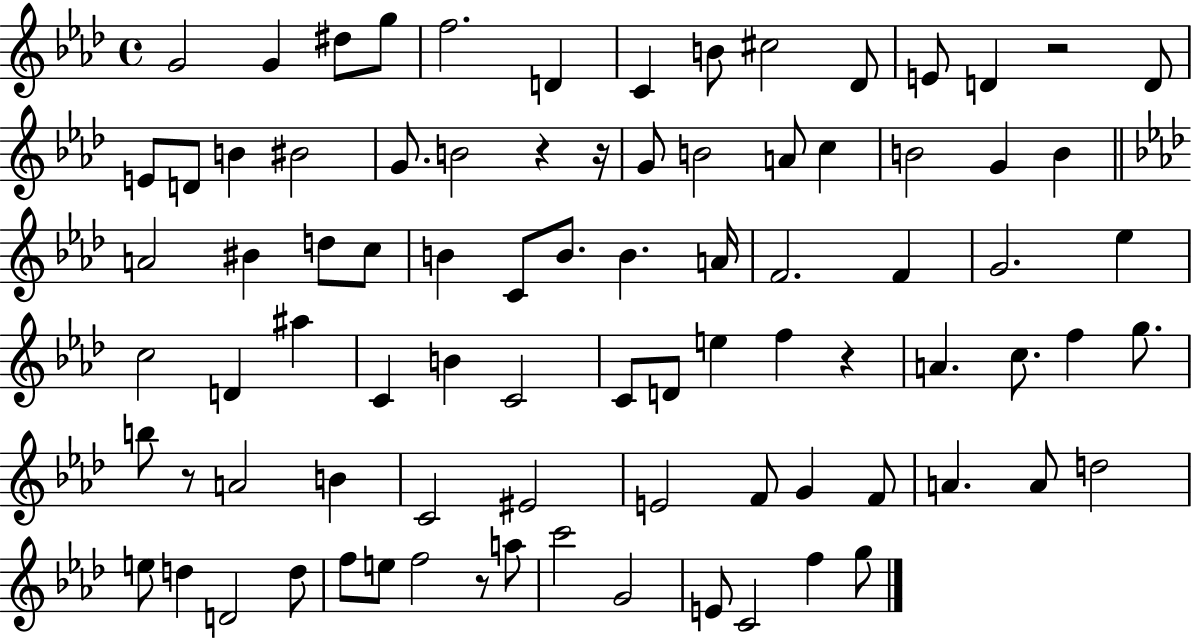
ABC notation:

X:1
T:
M:C
L:1/8
K:Ab
G4 G2 ^d g | f6 =D2 | C2 =B ^c4 D | =E =D2 z4 =D |
=E =D =B2 ^B4 | G3/2 =B4 z2 z/2 | G =B4 =A c2 | =B4 G2 =B2 ||
K:Ab
=A4 ^B2 =d c | =B2 C =B3/2 =B3 =A/2 | F6 F2 | G6 e2 |
c4 =D2 ^a2 | C2 =B2 C4 | C =D =e2 f2 z2 | =A3 c3/2 f2 g3/2 |
=b z =A4 =B2 | C4 ^E4 | =E4 F G2 F | =A3 =A =d4 |
=e =d2 =D4 =d | f =e f4 z =a | c'4 G4 | =E C4 f2 g |]